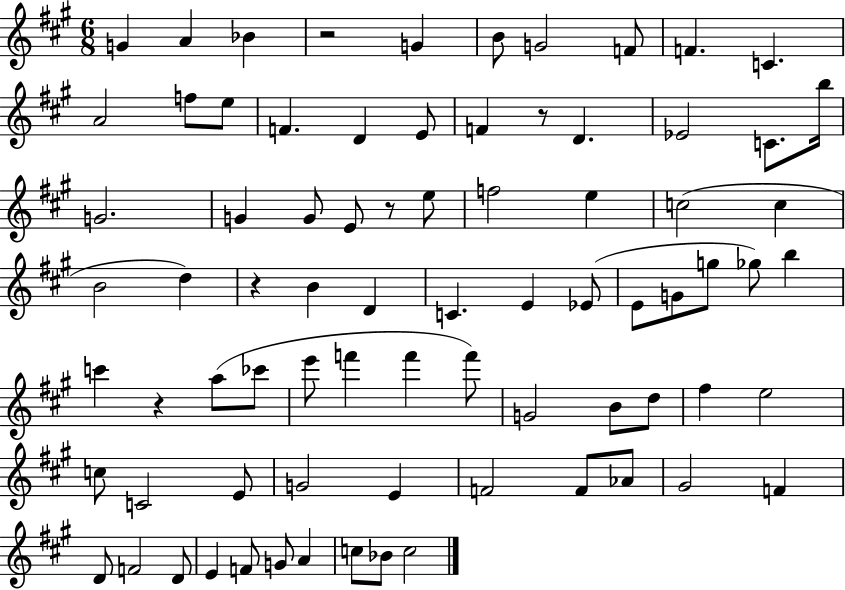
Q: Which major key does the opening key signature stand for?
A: A major